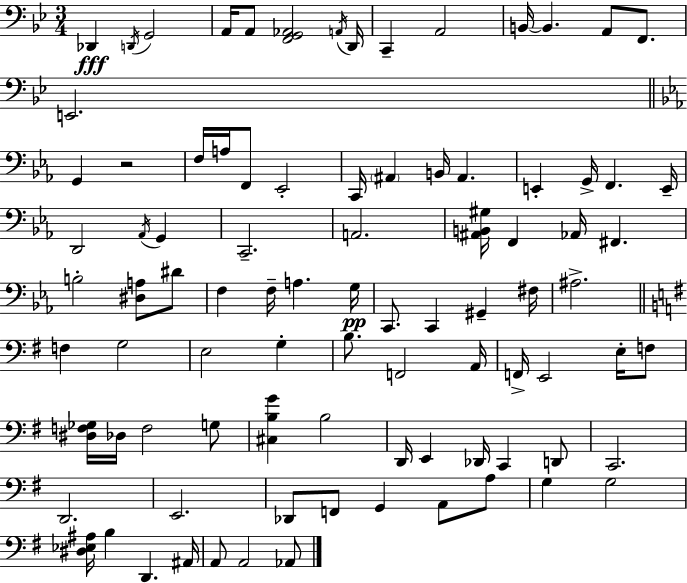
Db2/q {D2/s} G2/h A2/s A2/e [F2,G2,Ab2]/h {A2/s} D2/s C2/q A2/h B2/s B2/q. A2/e F2/e. E2/h. G2/q R/h F3/s A3/s F2/e Eb2/h C2/s A#2/q B2/s A#2/q. E2/q G2/s F2/q. E2/s D2/h {Ab2/s} G2/q C2/h. A2/h. [A#2,B2,G#3]/s F2/q Ab2/s F#2/q. B3/h [D#3,A3]/e D#4/e F3/q F3/s A3/q. G3/s C2/e. C2/q G#2/q F#3/s A#3/h. F3/q G3/h E3/h G3/q B3/e. F2/h A2/s F2/s E2/h E3/s F3/e [D#3,F3,Gb3]/s Db3/s F3/h G3/e [C#3,B3,G4]/q B3/h D2/s E2/q Db2/s C2/q D2/e C2/h. D2/h. E2/h. Db2/e F2/e G2/q A2/e A3/e G3/q G3/h [D#3,Eb3,A#3]/s B3/q D2/q. A#2/s A2/e A2/h Ab2/e